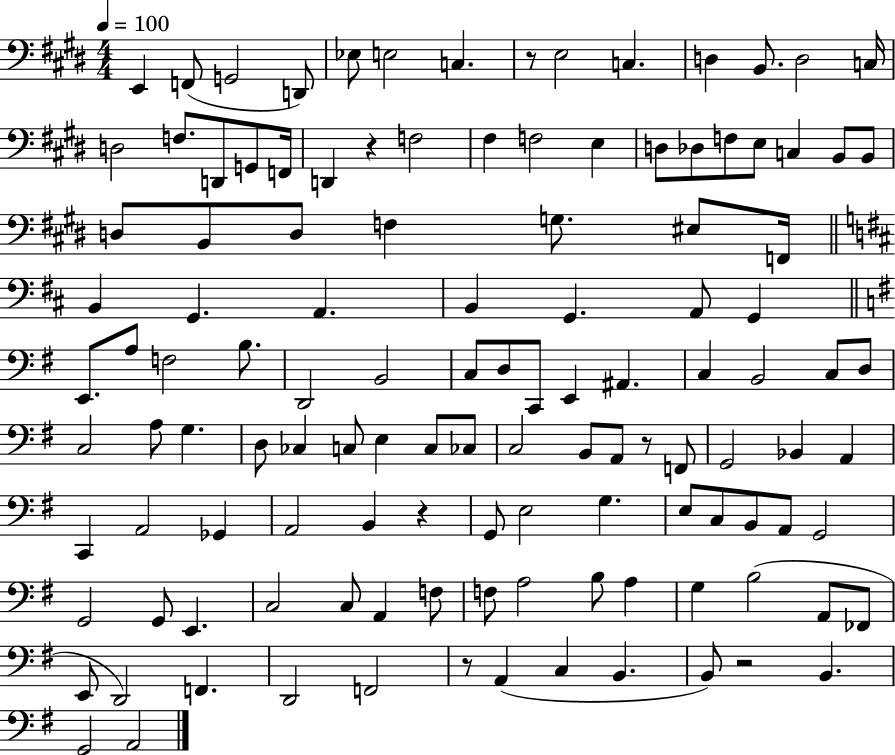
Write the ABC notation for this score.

X:1
T:
M:4/4
L:1/8
Q:1/4=100
K:E clef=bass
E,,2 (=F,, =G,,4 =D,,) | _E, =E,4 =C,3 | z E,4 =C,3 | =D,2 B,,3/2 =D,4 =C,/2 |
=D,4 =F,3/2 =D,, =G,, =F,,/2 | =D,,2 z2 =F,4 | F,2 =F,4 E,2 | =D, _D, =F, E, =C,2 B,, B,, |
=D, B,, =D, =F,2 =G,3/2 ^E, =F,,/2 ||
K:D clef=bass
B,,2 G,,3 A,,3 | B,,2 G,,3 A,, G,,2 ||
K:Em clef=bass
E,,3/2 A, =F,4 B,3/2 | D,,4 B,,4 | C, D, C,, E,,2 ^A,,3 | C,2 B,,4 C, D, |
C,4 A, G,3 | D, _C,2 =C, E,2 =C, _C, | C,4 B,, A,, z =F,, | G,,4 _B,,2 A,,2 |
C,,2 A,,4 _G,,2 | A,,4 B,,2 z2 | G,, E,4 G,3 | E, C, B,, A,, G,,4 |
G,,4 G,, E,,3 | C,4 C, A,,2 =F, | =F, A,4 B, A,2 | G,2 (B,4 A,, _F,, |
E,, D,,4) =F,,3 | D,,4 =F,,4 | z (A,,2 C,2 B,,3 | B,,) z4 B,,3 |
G,,4 A,,4 |]